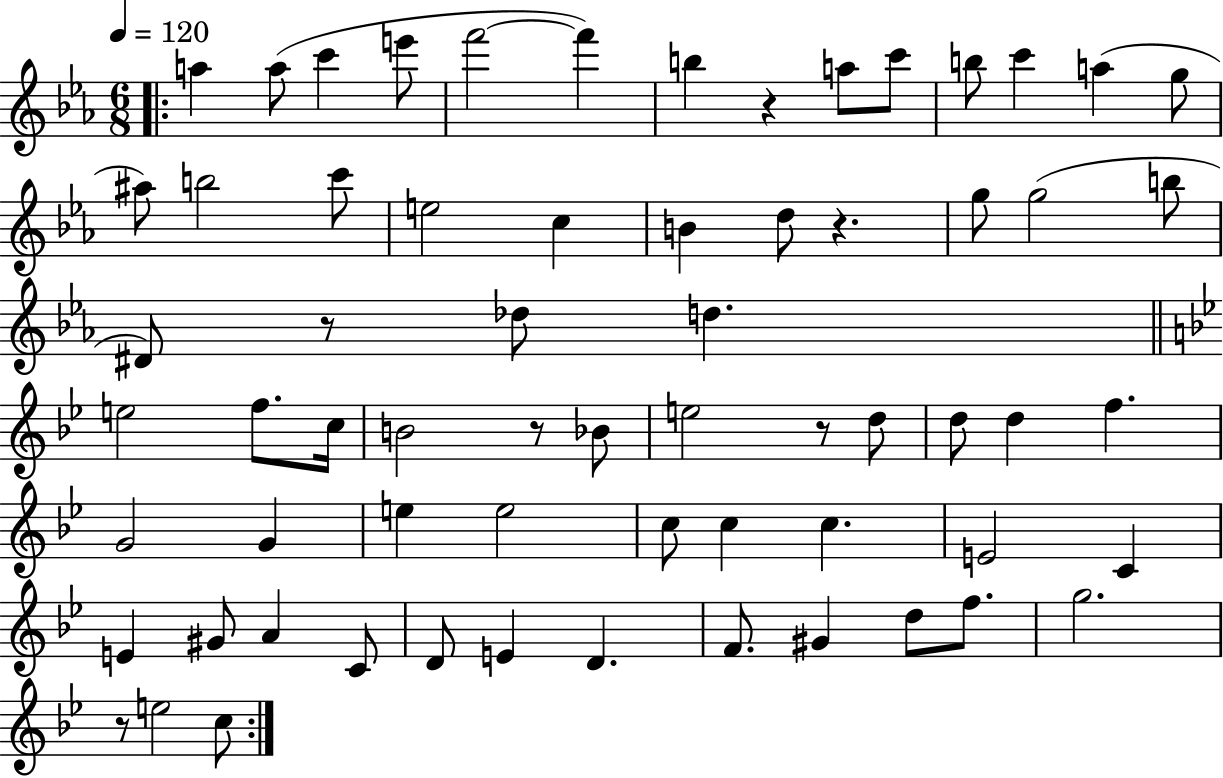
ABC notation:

X:1
T:
M:6/8
L:1/8
Q:1/4=120
K:Eb
|: =a2 (=a c'2 =e' | f'4- f'2) | =b2 z2 =a c' | =b c'2 (=a2 g |
^a) =b4 c' | =e4 c2 | =B2 d z3 | g (g4 =b |
^D) z _d =d3 ||
K:Bb
=e4 f3/2 c/2 | =B4 z _B | =e4 z d | d d2 f3 |
G4 G2 | =e2 =e4 | c c2 c3 | =E4 C2 |
=E2 ^G A2 C | D =E2 D3 | F3/2 ^G2 d f3/2 | g6 |
z =e4 c :|